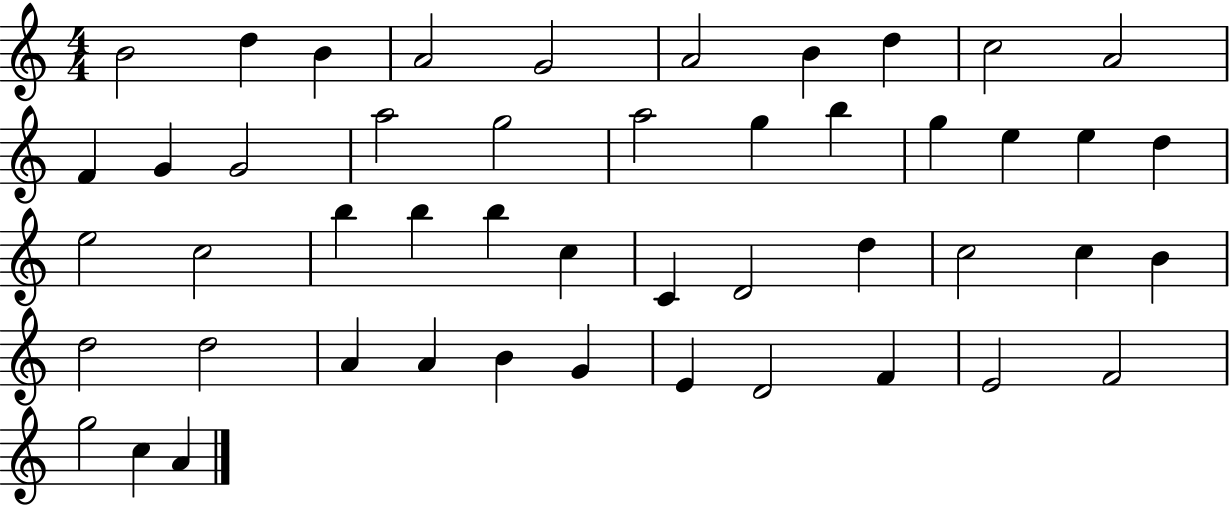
{
  \clef treble
  \numericTimeSignature
  \time 4/4
  \key c \major
  b'2 d''4 b'4 | a'2 g'2 | a'2 b'4 d''4 | c''2 a'2 | \break f'4 g'4 g'2 | a''2 g''2 | a''2 g''4 b''4 | g''4 e''4 e''4 d''4 | \break e''2 c''2 | b''4 b''4 b''4 c''4 | c'4 d'2 d''4 | c''2 c''4 b'4 | \break d''2 d''2 | a'4 a'4 b'4 g'4 | e'4 d'2 f'4 | e'2 f'2 | \break g''2 c''4 a'4 | \bar "|."
}